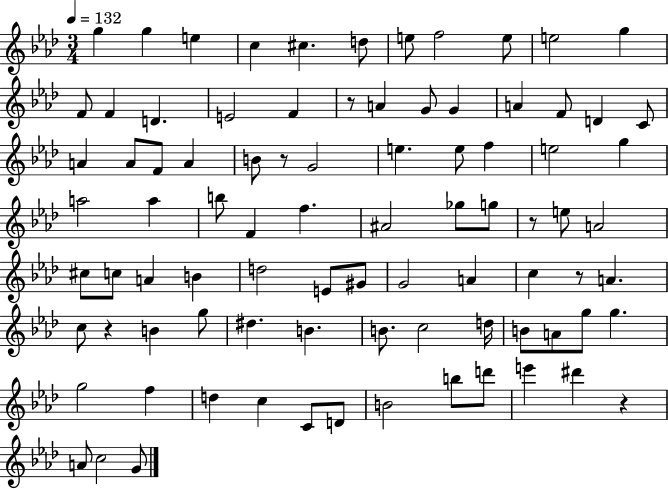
{
  \clef treble
  \numericTimeSignature
  \time 3/4
  \key aes \major
  \tempo 4 = 132
  g''4 g''4 e''4 | c''4 cis''4. d''8 | e''8 f''2 e''8 | e''2 g''4 | \break f'8 f'4 d'4. | e'2 f'4 | r8 a'4 g'8 g'4 | a'4 f'8 d'4 c'8 | \break a'4 a'8 f'8 a'4 | b'8 r8 g'2 | e''4. e''8 f''4 | e''2 g''4 | \break a''2 a''4 | b''8 f'4 f''4. | ais'2 ges''8 g''8 | r8 e''8 a'2 | \break cis''8 c''8 a'4 b'4 | d''2 e'8 gis'8 | g'2 a'4 | c''4 r8 a'4. | \break c''8 r4 b'4 g''8 | dis''4. b'4. | b'8. c''2 d''16 | b'8 a'8 g''8 g''4. | \break g''2 f''4 | d''4 c''4 c'8 d'8 | b'2 b''8 d'''8 | e'''4 dis'''4 r4 | \break a'8 c''2 g'8 | \bar "|."
}